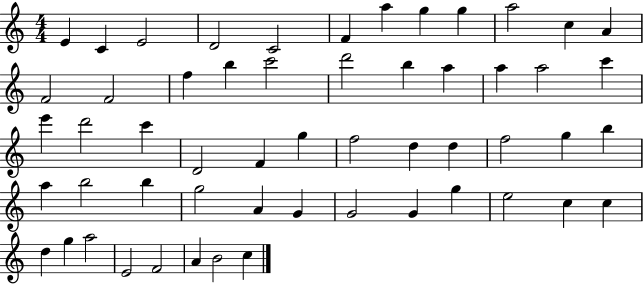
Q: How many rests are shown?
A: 0